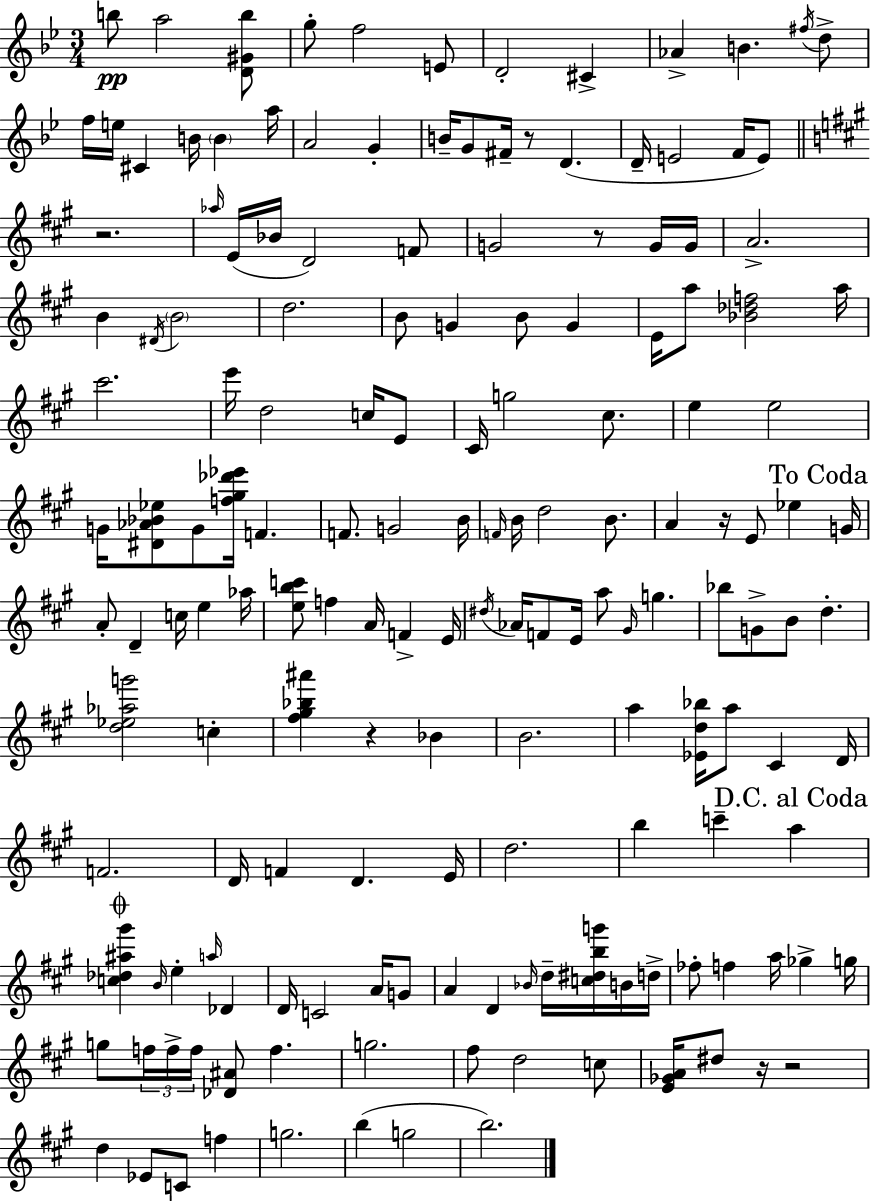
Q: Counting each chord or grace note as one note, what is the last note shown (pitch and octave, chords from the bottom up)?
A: B5